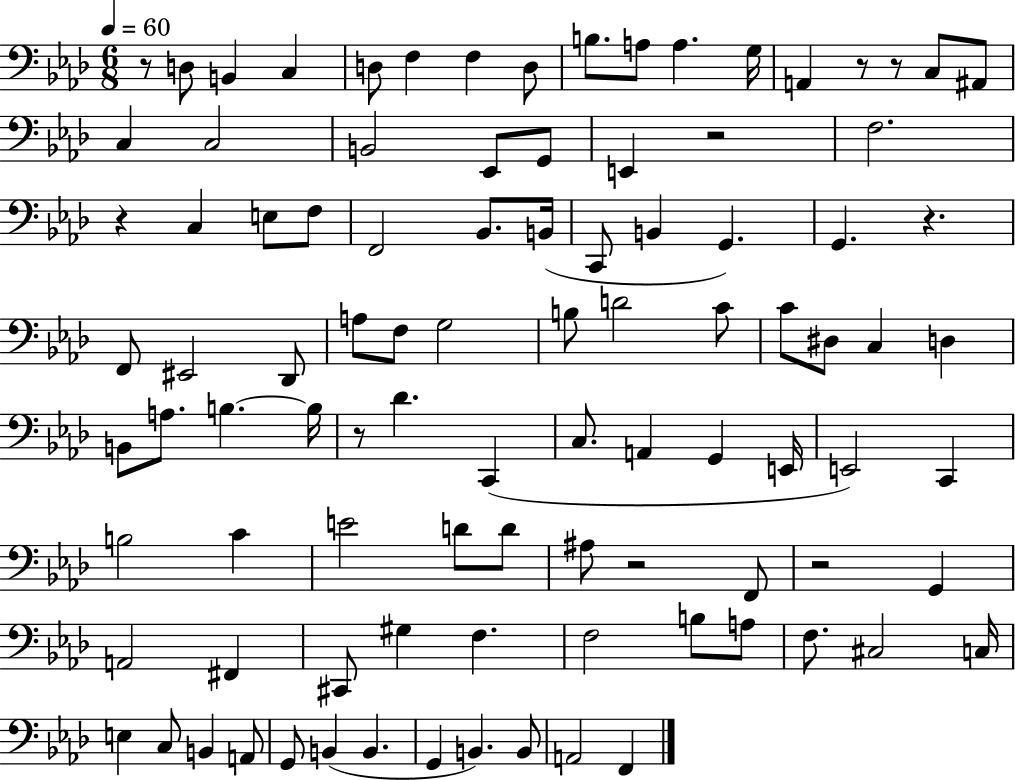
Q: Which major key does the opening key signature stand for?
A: Ab major